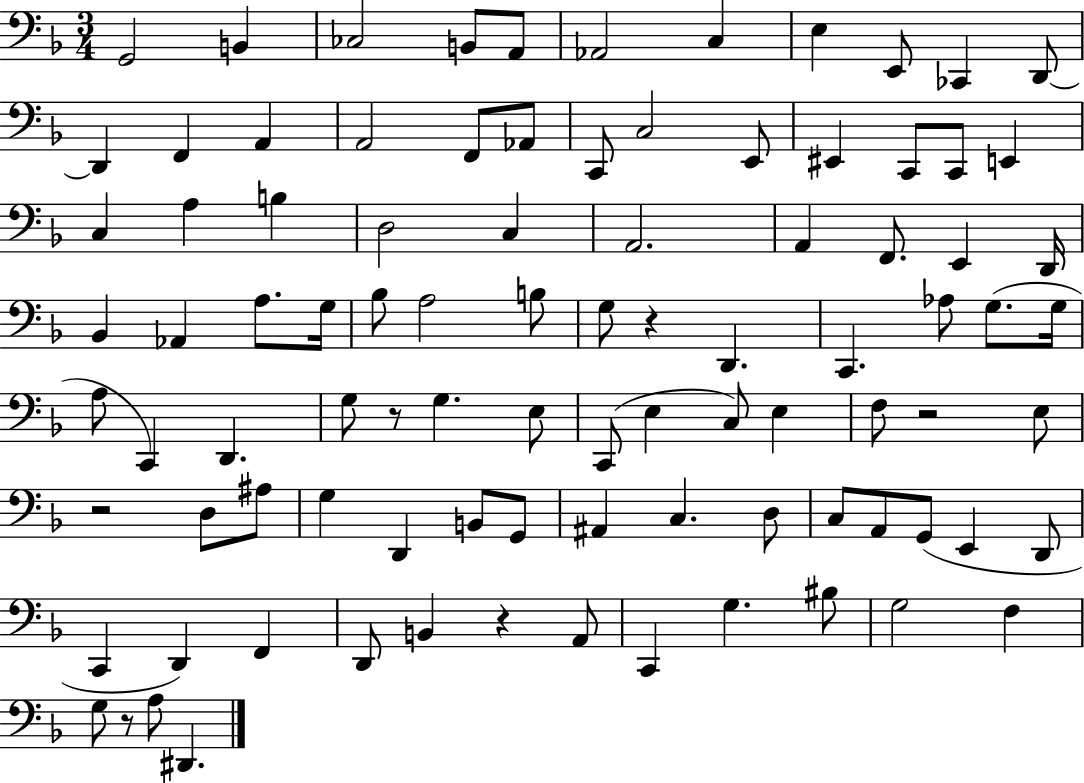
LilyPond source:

{
  \clef bass
  \numericTimeSignature
  \time 3/4
  \key f \major
  g,2 b,4 | ces2 b,8 a,8 | aes,2 c4 | e4 e,8 ces,4 d,8~ | \break d,4 f,4 a,4 | a,2 f,8 aes,8 | c,8 c2 e,8 | eis,4 c,8 c,8 e,4 | \break c4 a4 b4 | d2 c4 | a,2. | a,4 f,8. e,4 d,16 | \break bes,4 aes,4 a8. g16 | bes8 a2 b8 | g8 r4 d,4. | c,4. aes8 g8.( g16 | \break a8 c,4) d,4. | g8 r8 g4. e8 | c,8( e4 c8) e4 | f8 r2 e8 | \break r2 d8 ais8 | g4 d,4 b,8 g,8 | ais,4 c4. d8 | c8 a,8 g,8( e,4 d,8 | \break c,4 d,4) f,4 | d,8 b,4 r4 a,8 | c,4 g4. bis8 | g2 f4 | \break g8 r8 a8 dis,4. | \bar "|."
}